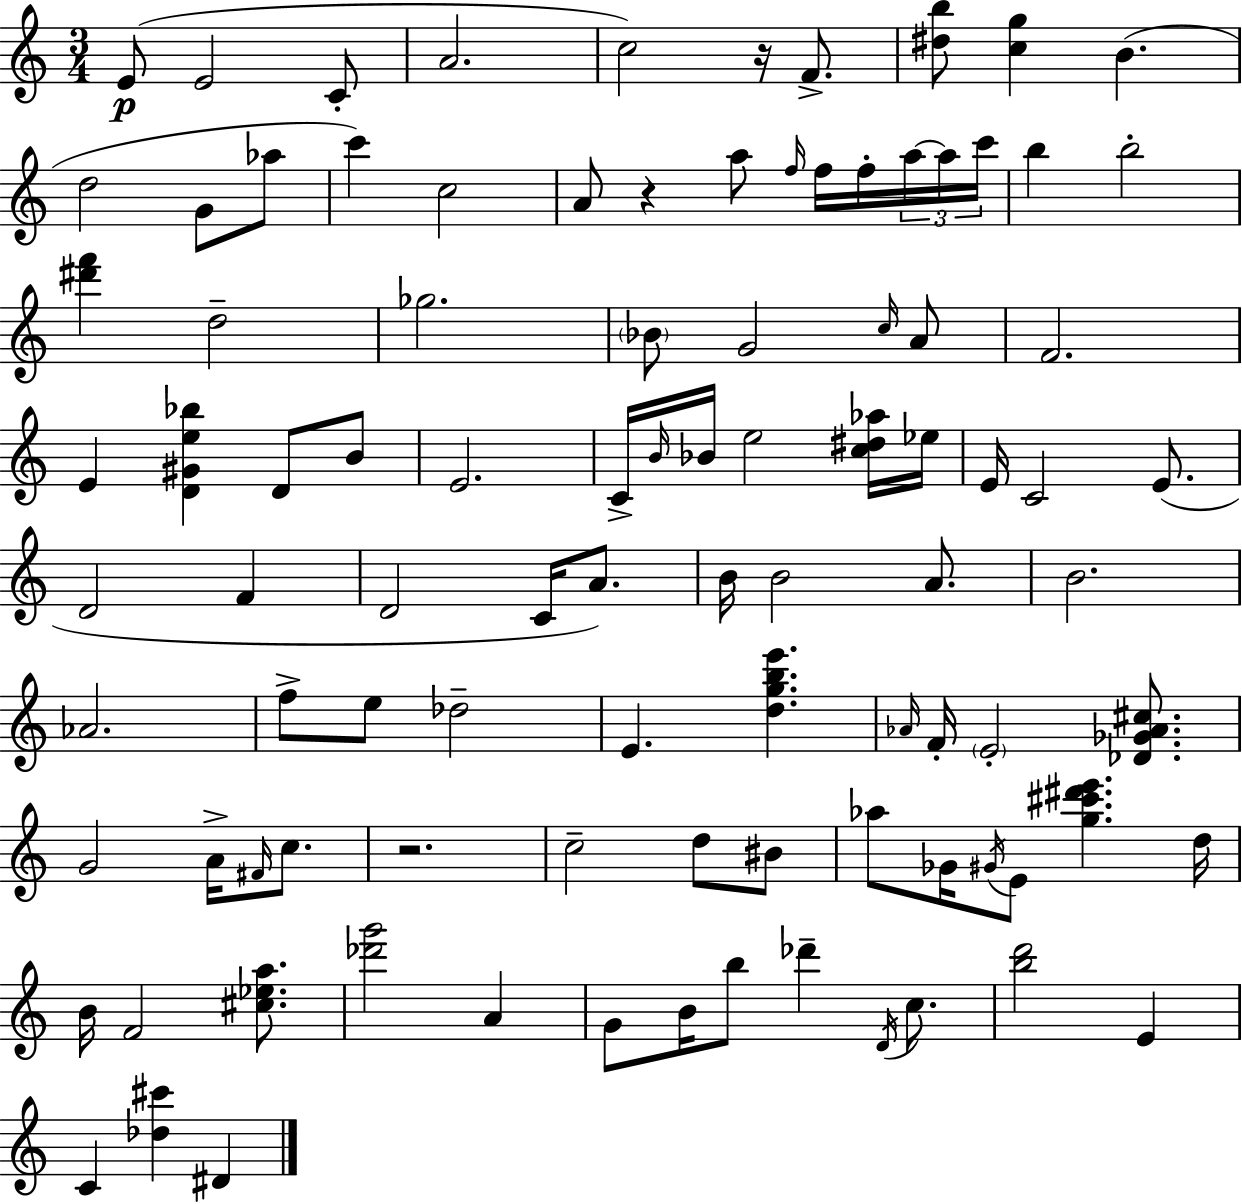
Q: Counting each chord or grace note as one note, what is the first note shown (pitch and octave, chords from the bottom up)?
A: E4